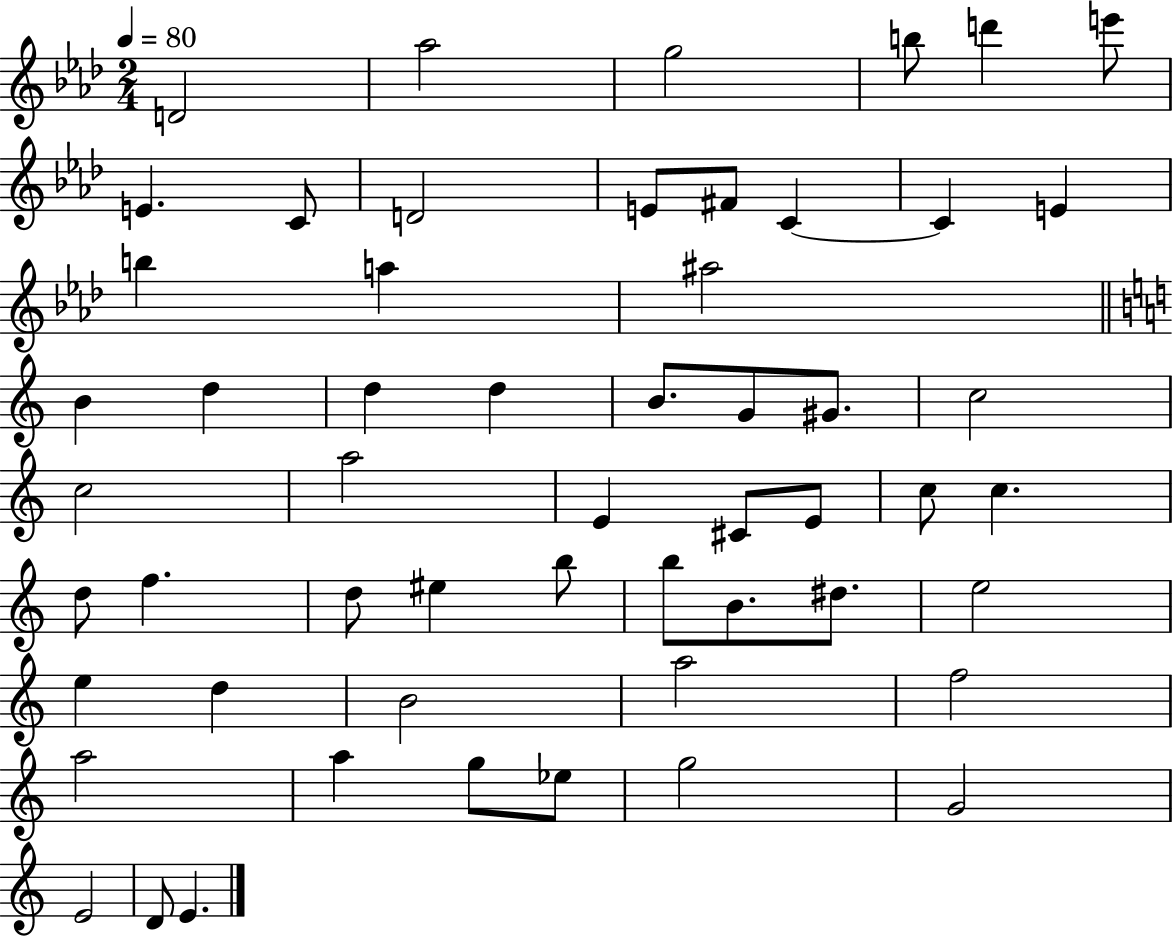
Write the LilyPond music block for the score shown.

{
  \clef treble
  \numericTimeSignature
  \time 2/4
  \key aes \major
  \tempo 4 = 80
  d'2 | aes''2 | g''2 | b''8 d'''4 e'''8 | \break e'4. c'8 | d'2 | e'8 fis'8 c'4~ | c'4 e'4 | \break b''4 a''4 | ais''2 | \bar "||" \break \key c \major b'4 d''4 | d''4 d''4 | b'8. g'8 gis'8. | c''2 | \break c''2 | a''2 | e'4 cis'8 e'8 | c''8 c''4. | \break d''8 f''4. | d''8 eis''4 b''8 | b''8 b'8. dis''8. | e''2 | \break e''4 d''4 | b'2 | a''2 | f''2 | \break a''2 | a''4 g''8 ees''8 | g''2 | g'2 | \break e'2 | d'8 e'4. | \bar "|."
}